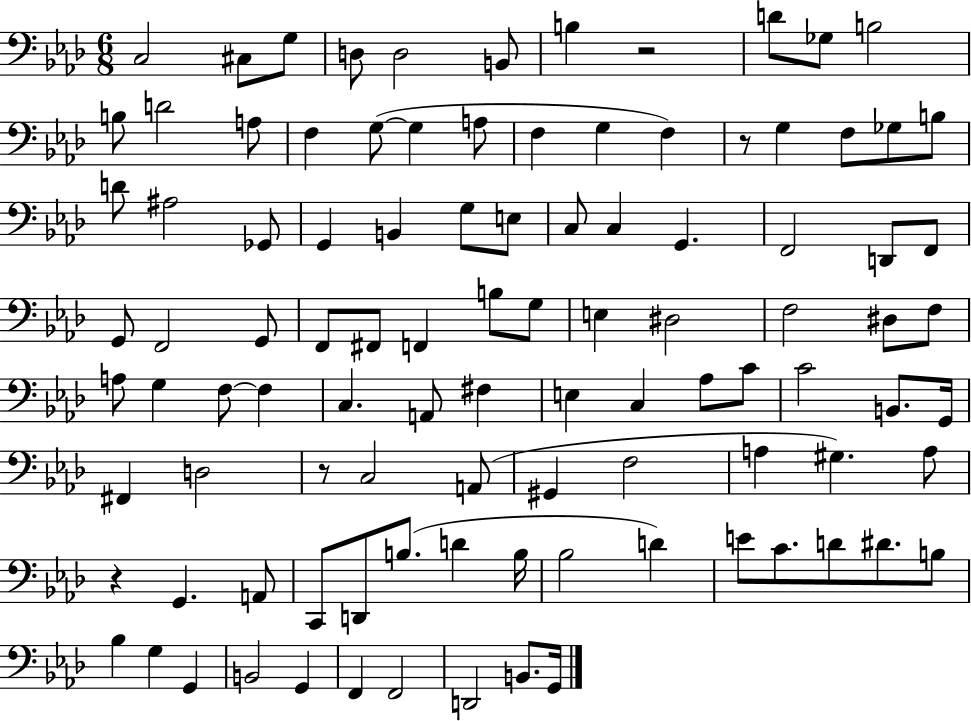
X:1
T:
M:6/8
L:1/8
K:Ab clef=bass
C,4 ^C, G, | =D, =D,4 =B,, | =B,2 z4 | =D _G, =B,4 |
=B, =D4 =A, | F,2 (G,- G,2 =A, | F,2 G,2 F,2) | z G,2 F, _G, =B, |
=D ^A,4 _G,, | G,,2 =B,,2 G, =E, | C, C,2 G,,3 | F,,4 =D,, F,, |
G,, F,,4 G,, | F,, ^F,, =F,,2 =B, G, | =E,2 ^D,4 | F,4 ^D, F, |
=A, G,2 F,- F,2 | C,3 =A,, ^F,2 | =E,2 C,2 A, C | C4 =B,,3/2 G,,/2 |
^F,,2 =D,4 | z C,4 (=A,, | ^G,,2 F,4 | =A,2 ^G,3) =A, |
z2 G,,3 =A,, | C,, =D,, (=B,3/2 =D2 =B,/2 | B,4 =D2) | =E C3/2 =D ^D3/2 =B, |
B,2 G,2 G,,2 | =B,,4 G,,2 | F,,2 F,,4 | =D,,4 =B,,3/2 G,,/2 |]